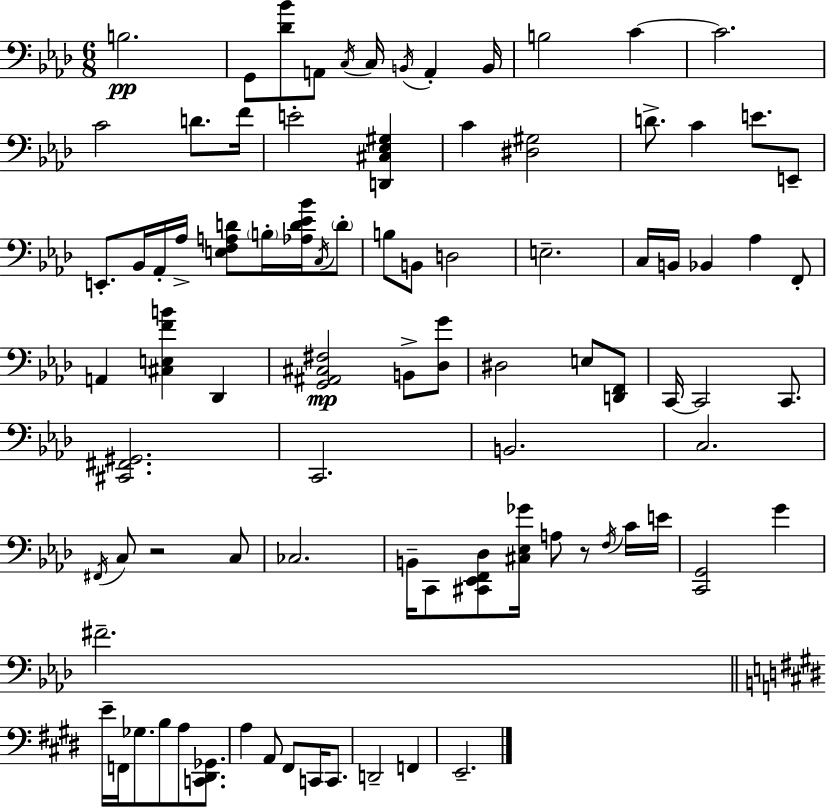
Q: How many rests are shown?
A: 2